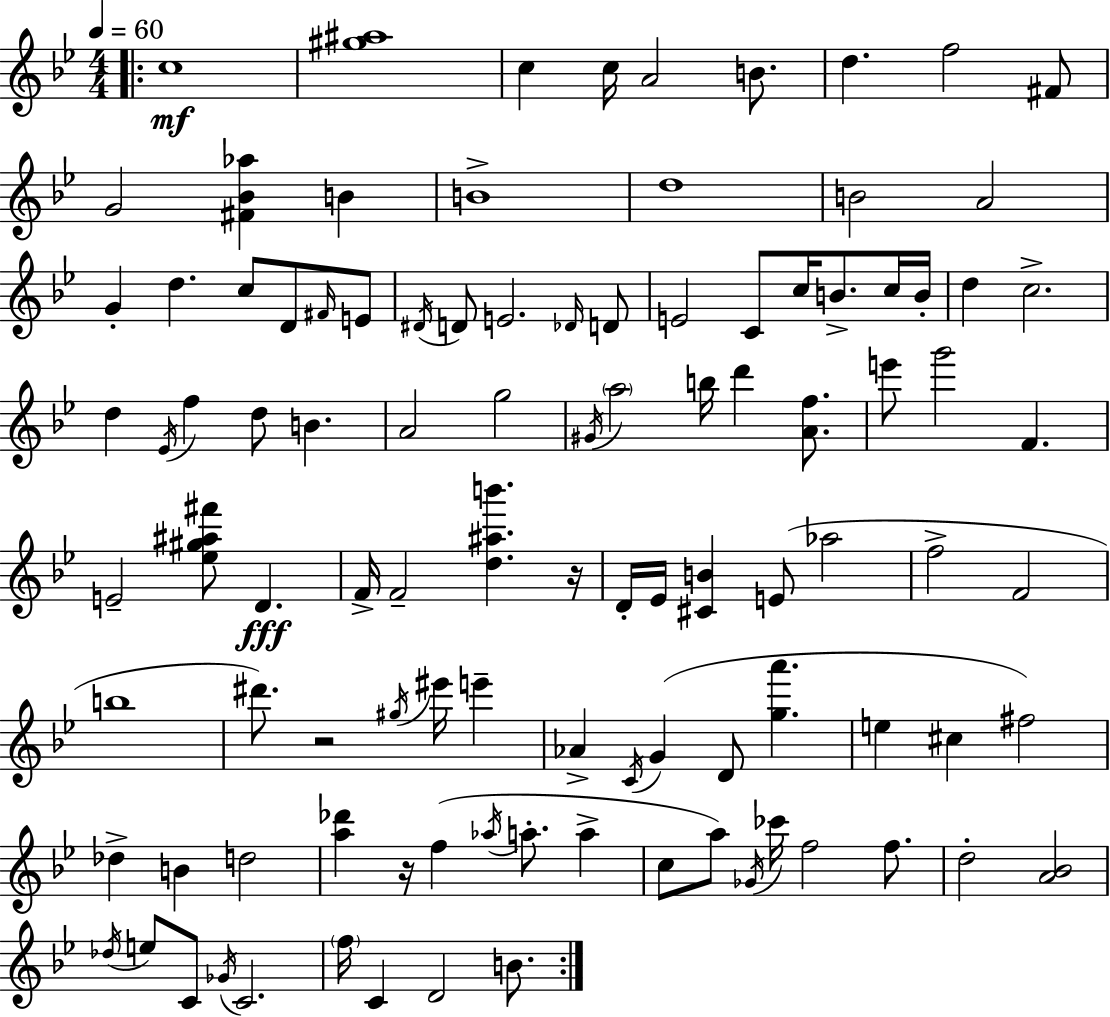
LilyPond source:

{
  \clef treble
  \numericTimeSignature
  \time 4/4
  \key bes \major
  \tempo 4 = 60
  \repeat volta 2 { \bar ".|:" c''1\mf | <gis'' ais''>1 | c''4 c''16 a'2 b'8. | d''4. f''2 fis'8 | \break g'2 <fis' bes' aes''>4 b'4 | b'1-> | d''1 | b'2 a'2 | \break g'4-. d''4. c''8 d'8 \grace { fis'16 } e'8 | \acciaccatura { dis'16 } d'8 e'2. \grace { des'16 } d'8 | e'2 c'8 c''16 b'8.-> c''16 b'16-. | d''4 c''2.-> | \break d''4 \acciaccatura { ees'16 } f''4 d''8 b'4. | a'2 g''2 | \acciaccatura { gis'16 } \parenthesize a''2 b''16 d'''4 <a' f''>8. | e'''8 g'''2 f'4. | \break e'2-- <ees'' gis'' ais'' fis'''>8 d'4.\fff | f'16-> f'2-- <d'' ais'' b'''>4. r16 | d'16-. ees'16 <cis' b'>4 e'8( aes''2 | f''2-> f'2 | \break b''1 | dis'''8.) r2 \acciaccatura { gis''16 } eis'''16 e'''4-- | aes'4-> \acciaccatura { c'16 } g'4( d'8 <g'' a'''>4. | e''4 cis''4 fis''2) | \break des''4-> b'4 d''2 | <a'' des'''>4 r16 f''4( \acciaccatura { aes''16 } a''8.-. a''4-> | c''8 a''8) \acciaccatura { ges'16 } ces'''16 f''2 f''8. | d''2-. <a' bes'>2 | \break \acciaccatura { des''16 } e''8 c'8 \acciaccatura { ges'16 } c'2. | \parenthesize f''16 c'4 d'2 b'8. | }
}